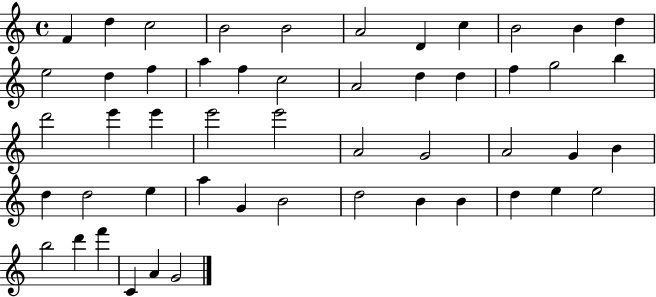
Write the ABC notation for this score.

X:1
T:
M:C
L:1/8
K:C
F2 d2 c4 | B4 B4 | A4 D2 c2 | B4 B2 d2 |
e4 d2 f2 | a2 f2 c4 | A4 d2 d2 | f2 g4 b2 |
d'4 e'2 e'2 | e'4 e'4 | A4 G4 | A4 G2 B2 |
d2 d4 e2 | a2 G2 B4 | d4 B2 B2 | d2 e2 e4 |
b4 d'2 f'2 | C2 A2 G4 |]